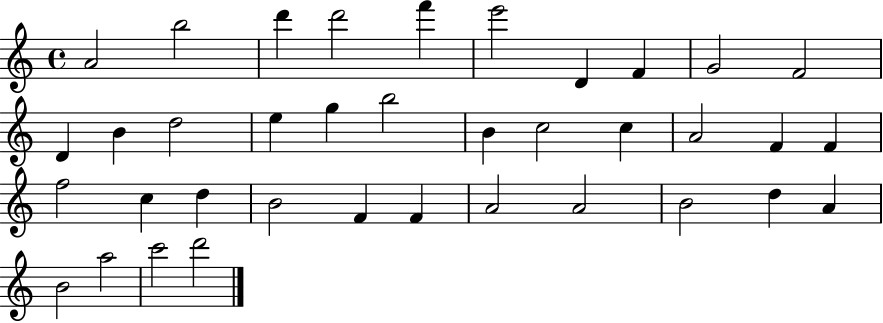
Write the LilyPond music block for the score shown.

{
  \clef treble
  \time 4/4
  \defaultTimeSignature
  \key c \major
  a'2 b''2 | d'''4 d'''2 f'''4 | e'''2 d'4 f'4 | g'2 f'2 | \break d'4 b'4 d''2 | e''4 g''4 b''2 | b'4 c''2 c''4 | a'2 f'4 f'4 | \break f''2 c''4 d''4 | b'2 f'4 f'4 | a'2 a'2 | b'2 d''4 a'4 | \break b'2 a''2 | c'''2 d'''2 | \bar "|."
}